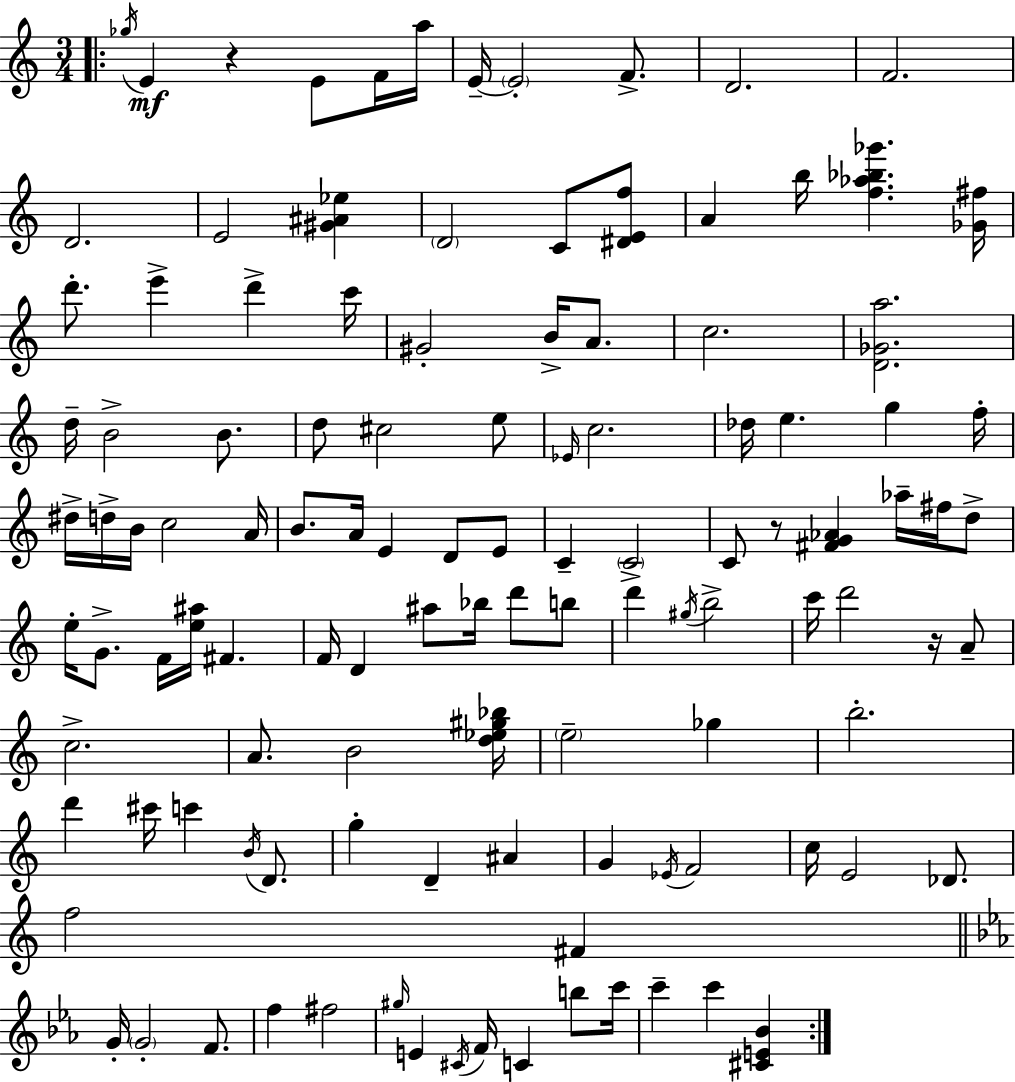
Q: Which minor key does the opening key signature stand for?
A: A minor